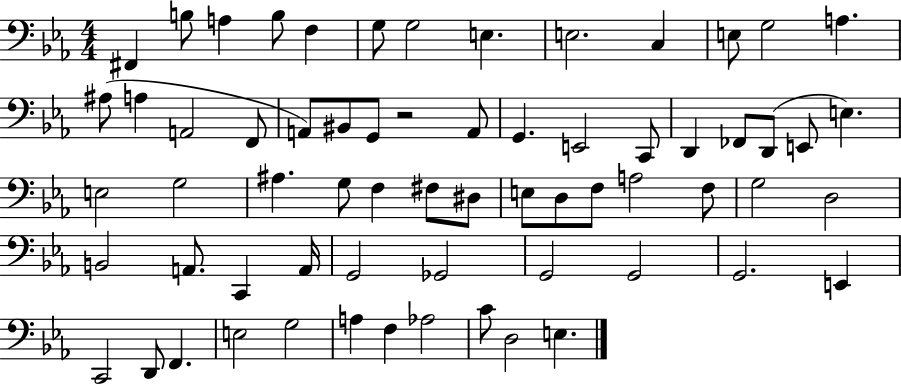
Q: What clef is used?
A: bass